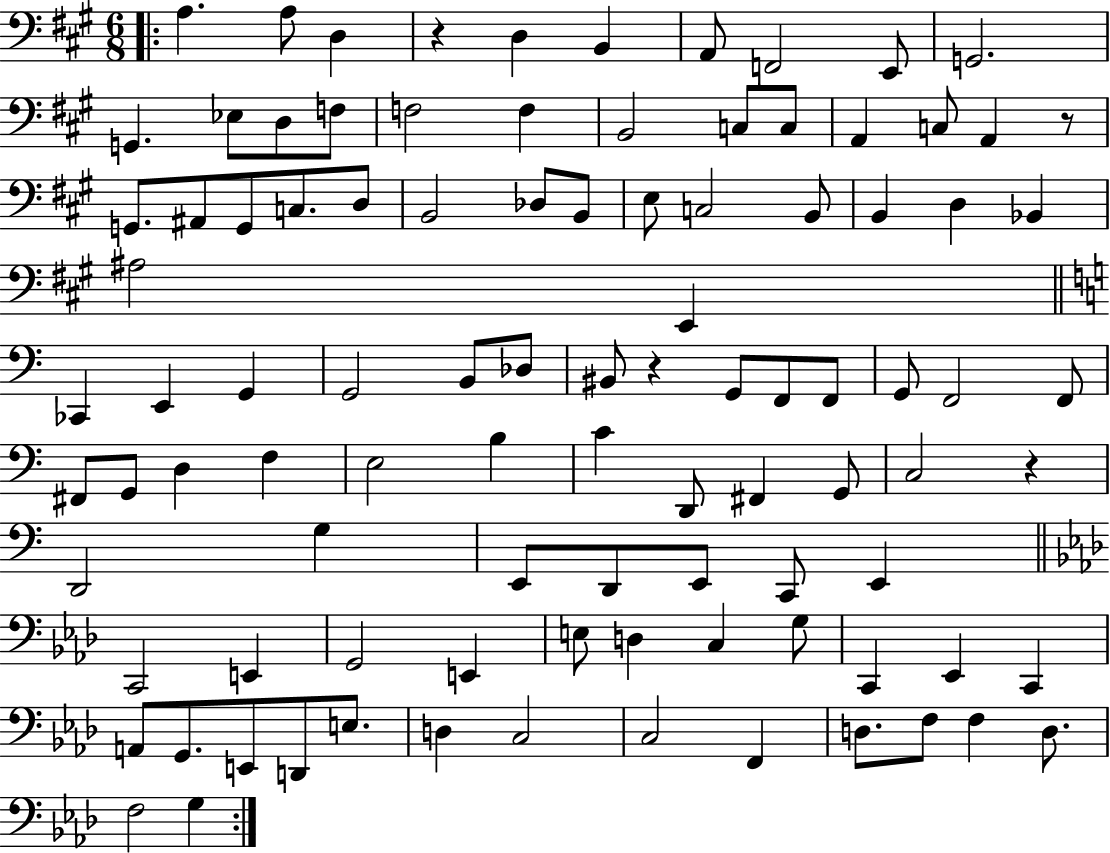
A3/q. A3/e D3/q R/q D3/q B2/q A2/e F2/h E2/e G2/h. G2/q. Eb3/e D3/e F3/e F3/h F3/q B2/h C3/e C3/e A2/q C3/e A2/q R/e G2/e. A#2/e G2/e C3/e. D3/e B2/h Db3/e B2/e E3/e C3/h B2/e B2/q D3/q Bb2/q A#3/h E2/q Cb2/q E2/q G2/q G2/h B2/e Db3/e B#2/e R/q G2/e F2/e F2/e G2/e F2/h F2/e F#2/e G2/e D3/q F3/q E3/h B3/q C4/q D2/e F#2/q G2/e C3/h R/q D2/h G3/q E2/e D2/e E2/e C2/e E2/q C2/h E2/q G2/h E2/q E3/e D3/q C3/q G3/e C2/q Eb2/q C2/q A2/e G2/e. E2/e D2/e E3/e. D3/q C3/h C3/h F2/q D3/e. F3/e F3/q D3/e. F3/h G3/q